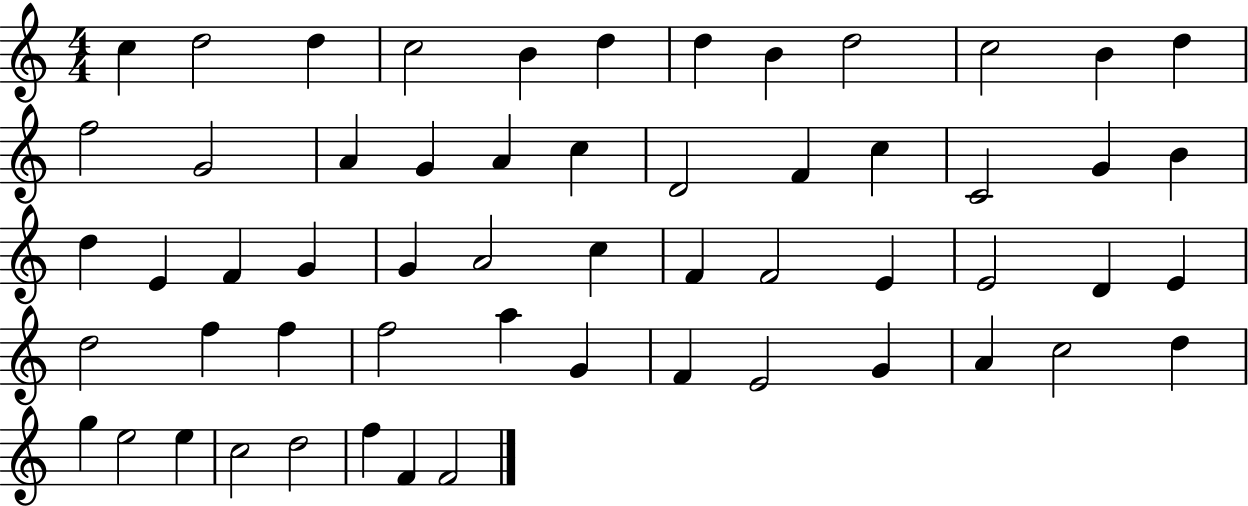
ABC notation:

X:1
T:
M:4/4
L:1/8
K:C
c2 d4 d2 | c4 B2 d2 | d2 B2 d4 | c4 B2 d2 |
f4 G4 | A2 G2 A2 c2 | D4 F2 c2 | C4 G2 B2 |
d2 E2 F2 G2 | G2 A4 c2 | F2 F4 E2 | E4 D2 E2 |
d4 f2 f2 | f4 a2 G2 | F2 E4 G2 | A2 c4 d2 |
g2 e4 e2 | c4 d4 | f2 F2 F4 |]